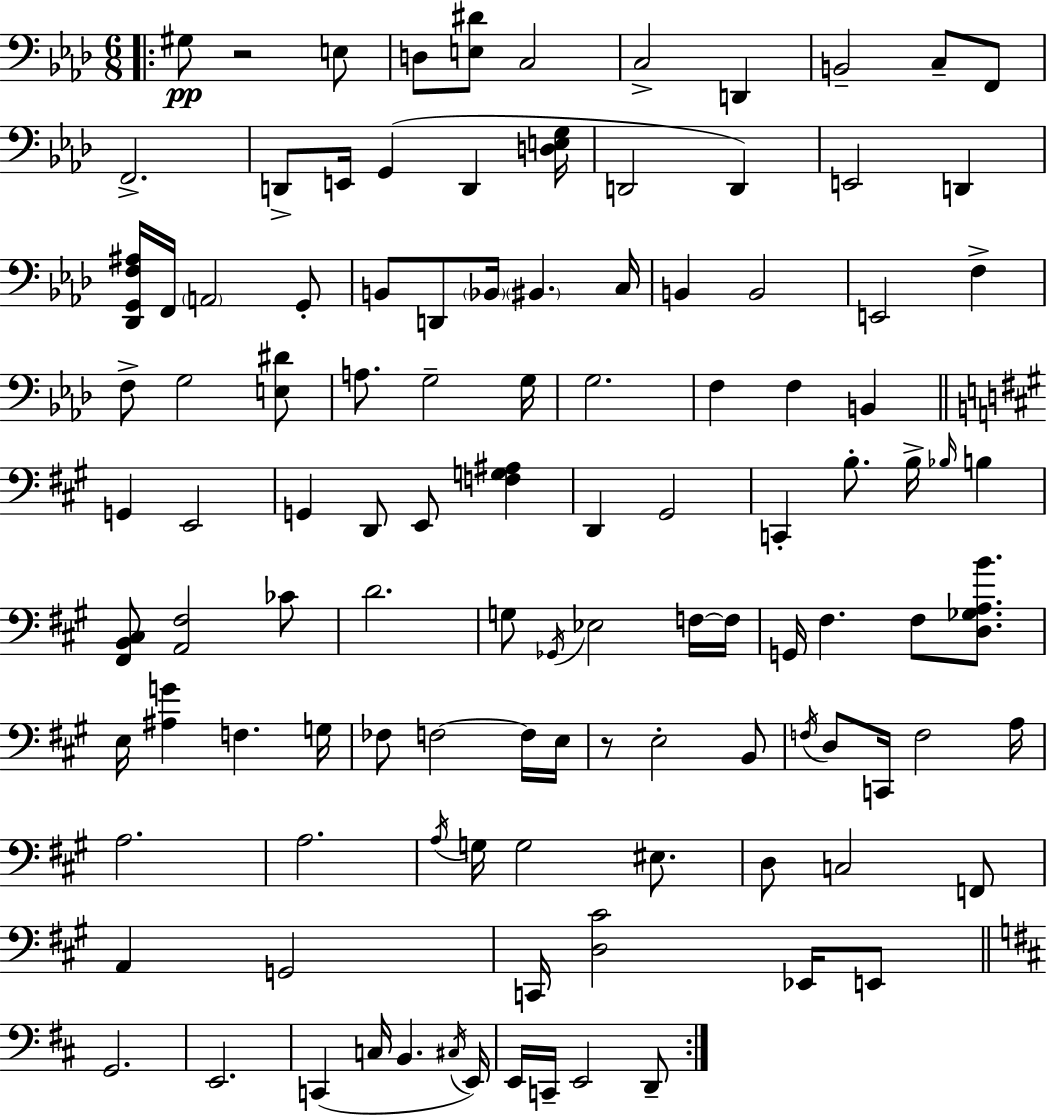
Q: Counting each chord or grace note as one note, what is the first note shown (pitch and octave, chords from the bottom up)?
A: G#3